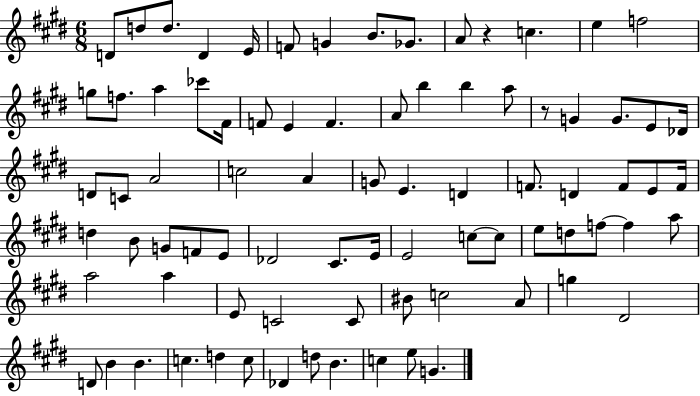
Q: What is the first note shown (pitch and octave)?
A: D4